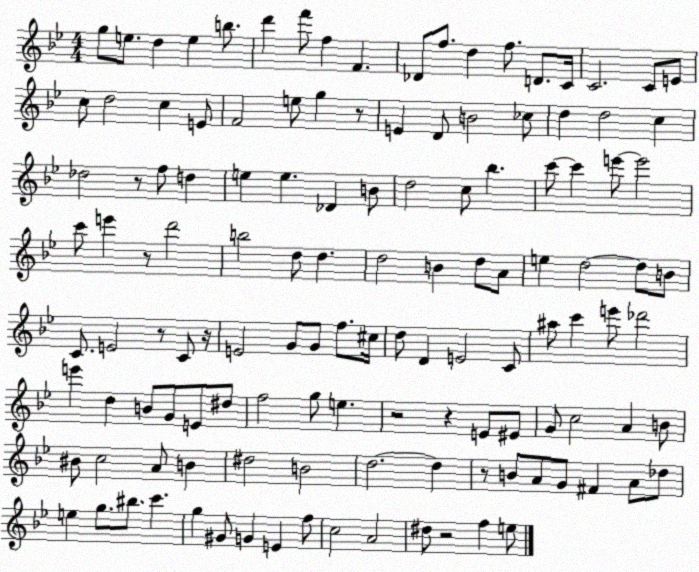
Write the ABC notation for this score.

X:1
T:
M:4/4
L:1/8
K:Bb
g =e3/2 d2 =e2 =b3/2 | d'2 f' f2 F3 | _D f3/2 =d2 f3/2 =D3/2 C/2 | C6 C =E |
c d4 c2 =E | F4 =e g2 z | =E2 D =B4 _c | d2 d4 c2 |
_d4 z f =d2 | =e2 =e3 _D2 =B | d4 c b3 | c'- c'2 =e'- =e'4 |
c' =e'2 z d'4 | =b4 d d3 | d4 =B2 d A | =e2 d4- d =B |
C3/2 =E4 z C z/2 | =E4 G G f3/2 ^c/2 | d D2 =E4 C | ^a c'2 =e' _d'4 |
=e'2 d2 =B G =E ^d | f4 g =e3 | z4 z2 =E ^E | G c4 A2 =B |
^B c4 A =B2 | ^d4 =B4 | d6- d2 | z =B A G ^F2 A _d |
=e2 g3/2 ^b3/2 c'3 | g2 ^G =G2 =E2 f | c4 A4 | ^d z4 f2 =e |]